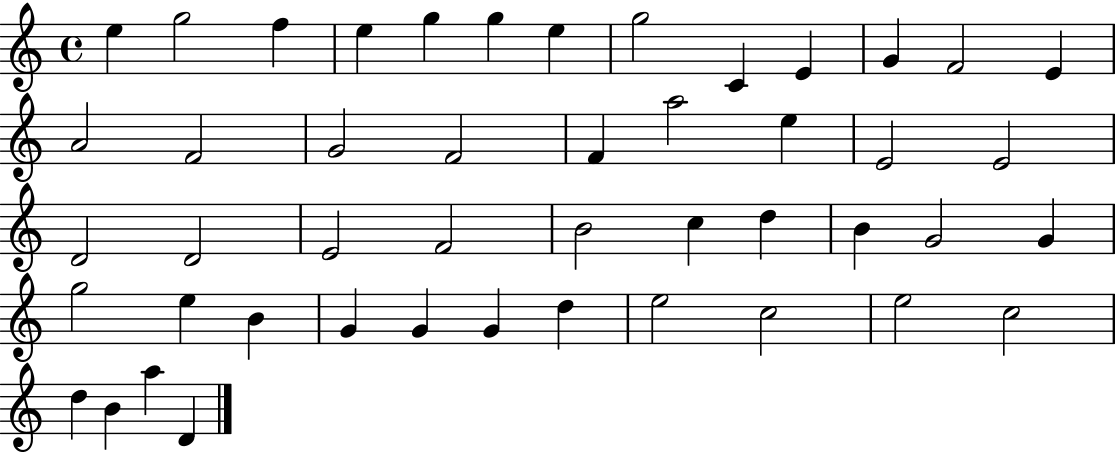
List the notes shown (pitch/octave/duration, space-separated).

E5/q G5/h F5/q E5/q G5/q G5/q E5/q G5/h C4/q E4/q G4/q F4/h E4/q A4/h F4/h G4/h F4/h F4/q A5/h E5/q E4/h E4/h D4/h D4/h E4/h F4/h B4/h C5/q D5/q B4/q G4/h G4/q G5/h E5/q B4/q G4/q G4/q G4/q D5/q E5/h C5/h E5/h C5/h D5/q B4/q A5/q D4/q